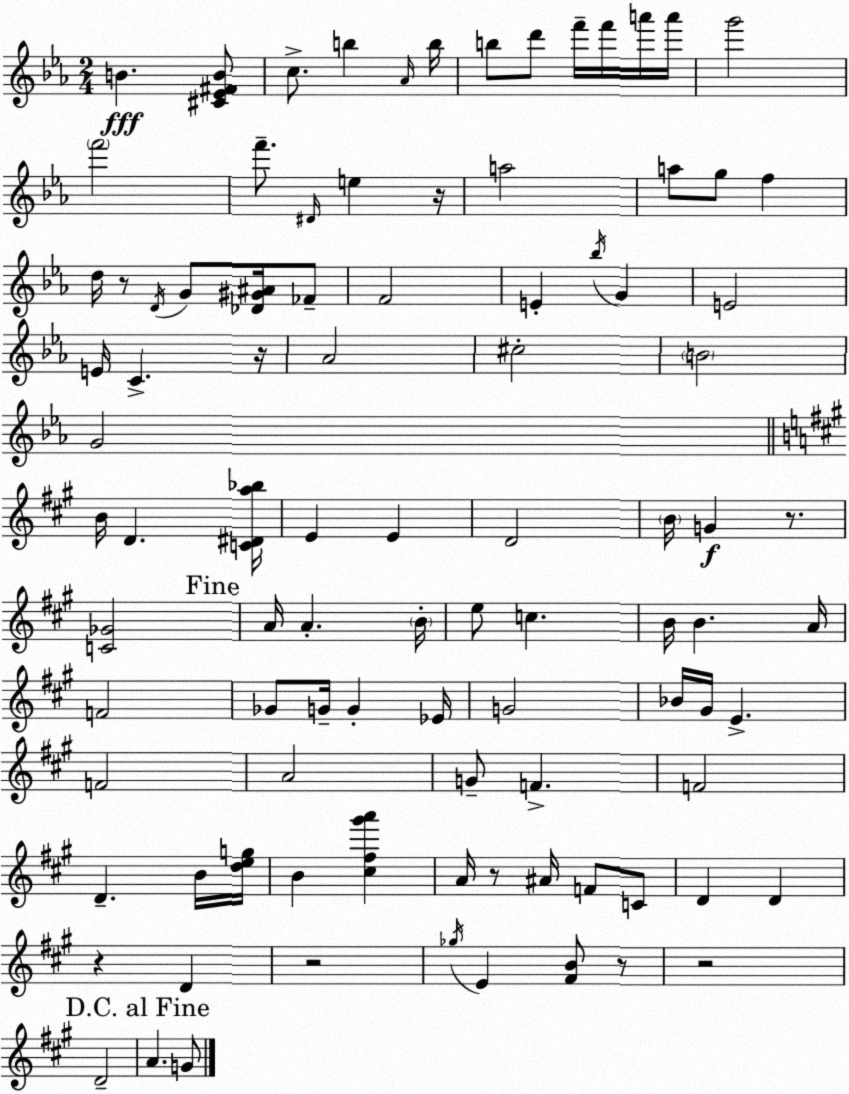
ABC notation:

X:1
T:
M:2/4
L:1/8
K:Cm
!fff!=B3 [^CE^F=B] | !accent!c3/2 =b2 {A/2} =b/2 | =b d' !tenuto!f'/2 f'/2 =a'/2 =a'/2 | g'4 |
f'4 | !tenuto!f'3/2 {^D/2} =e2 z/2 | =a4 | =a g f2 |
d/2 z {/D/2} G [_D^G^A]/2 !tenuto!_F | F4 | .=E2 {/b/2} G2 | =E4 |
=E/2 !accent!C3 z/2 | A4 | .^c4 | =B4 |
G4 ||
K:A
B/2 D3 [=C^Da_b]/2 | E2 E2 | D4 | B/2 !f!=G2 z3/2 |
[=C_G]4 "^Fine"| A/2 .A3 .B/2 | e =c3 | B/2 B3 A/2 |
=F4 | _G !tenuto!=G/2 .=G2 _E/2 | =G4 | _B/2 G/2 !accent!E3 |
=F4 | A4 | !tenuto!=G !accent!=F3 | =F4 |
!tenuto!D3 B/2 [de=g]/2 | B2 [cfg'a']2 | A/2 z ^A/2 =F =C | D2 D2 |
z2 D2 | z4 | {/_g/2} E2 [FB] z | z4 |
!tenuto!D4 | A3 =G "^D.C. al Fine"|]